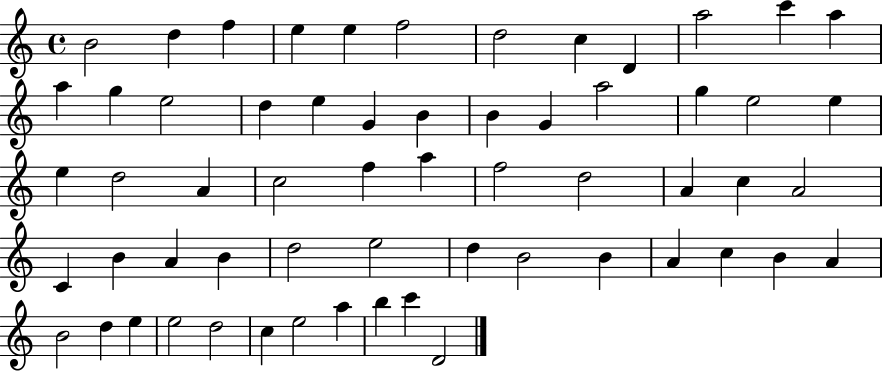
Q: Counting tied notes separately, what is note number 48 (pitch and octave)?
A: B4